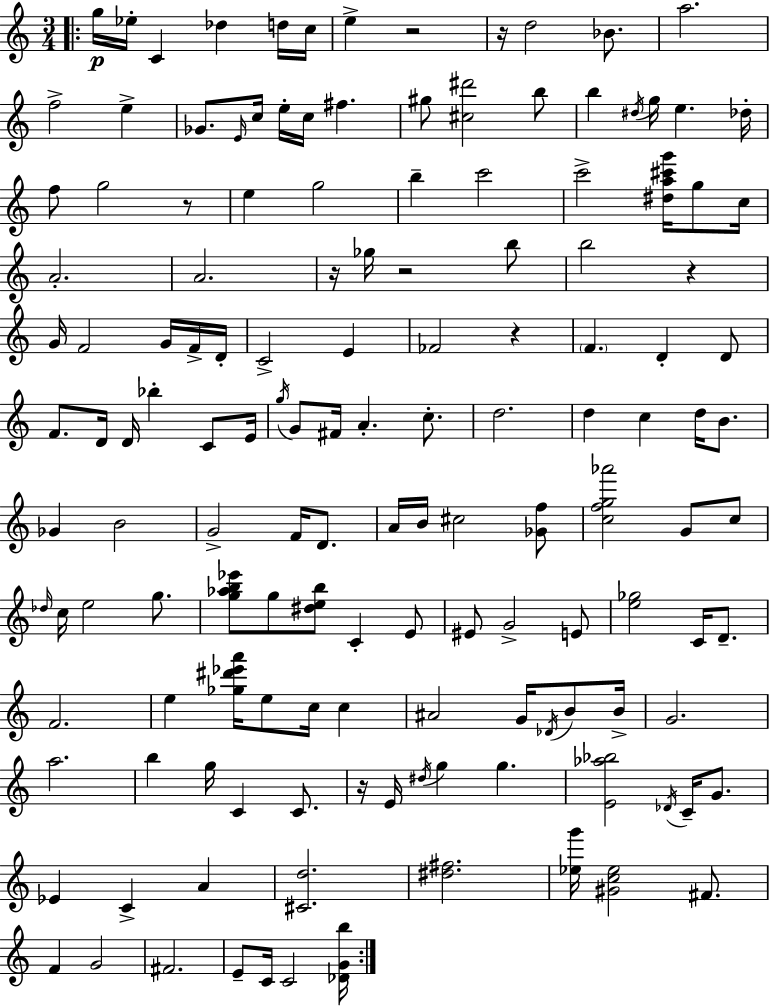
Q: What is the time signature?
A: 3/4